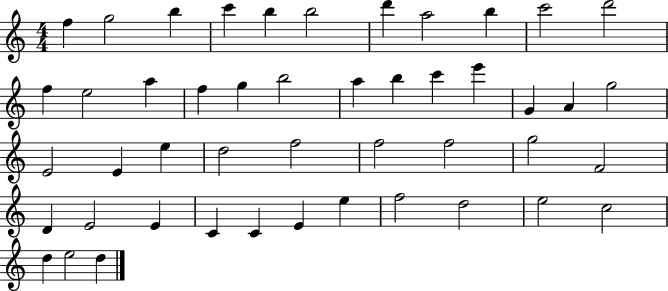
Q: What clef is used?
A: treble